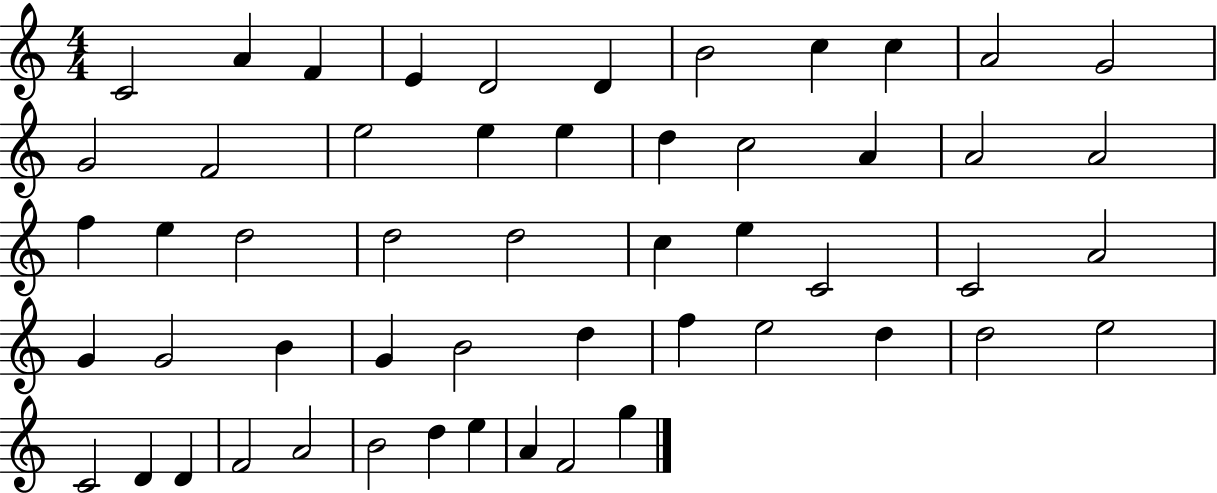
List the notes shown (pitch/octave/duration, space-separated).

C4/h A4/q F4/q E4/q D4/h D4/q B4/h C5/q C5/q A4/h G4/h G4/h F4/h E5/h E5/q E5/q D5/q C5/h A4/q A4/h A4/h F5/q E5/q D5/h D5/h D5/h C5/q E5/q C4/h C4/h A4/h G4/q G4/h B4/q G4/q B4/h D5/q F5/q E5/h D5/q D5/h E5/h C4/h D4/q D4/q F4/h A4/h B4/h D5/q E5/q A4/q F4/h G5/q